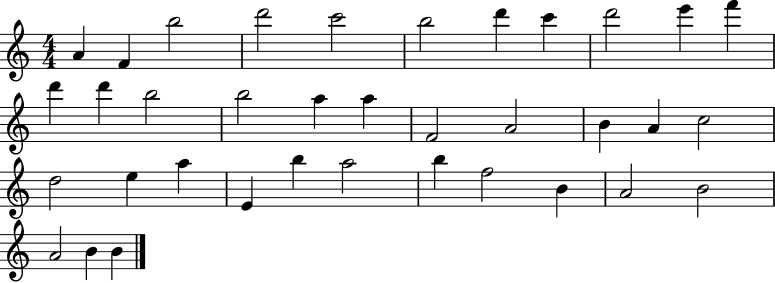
{
  \clef treble
  \numericTimeSignature
  \time 4/4
  \key c \major
  a'4 f'4 b''2 | d'''2 c'''2 | b''2 d'''4 c'''4 | d'''2 e'''4 f'''4 | \break d'''4 d'''4 b''2 | b''2 a''4 a''4 | f'2 a'2 | b'4 a'4 c''2 | \break d''2 e''4 a''4 | e'4 b''4 a''2 | b''4 f''2 b'4 | a'2 b'2 | \break a'2 b'4 b'4 | \bar "|."
}